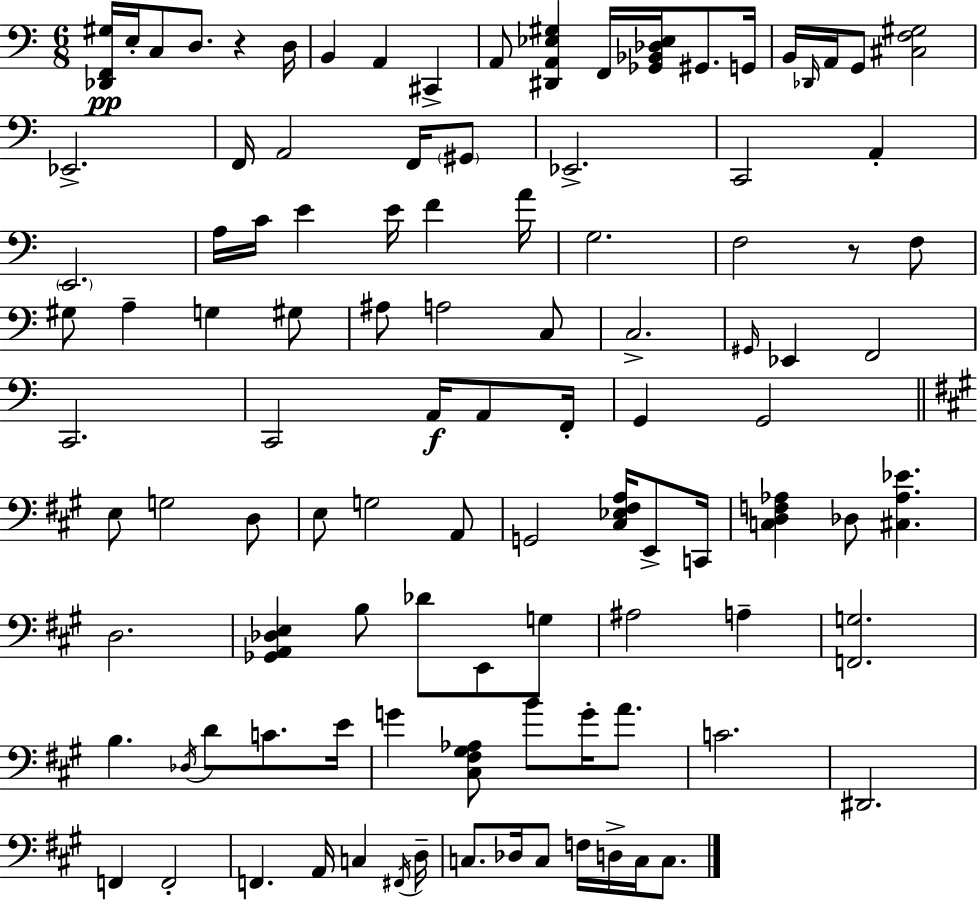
[Db2,F2,G#3]/s E3/s C3/e D3/e. R/q D3/s B2/q A2/q C#2/q A2/e [D#2,A2,Eb3,G#3]/q F2/s [Gb2,Bb2,Db3,Eb3]/s G#2/e. G2/s B2/s {Db2/s} A2/s G2/e [C#3,F3,G#3]/h Eb2/h. F2/s A2/h F2/s G#2/e Eb2/h. C2/h A2/q E2/h. A3/s C4/s E4/q E4/s F4/q A4/s G3/h. F3/h R/e F3/e G#3/e A3/q G3/q G#3/e A#3/e A3/h C3/e C3/h. {G#2/s} Eb2/q F2/h C2/h. C2/h A2/s A2/e F2/s G2/q G2/h E3/e G3/h D3/e E3/e G3/h A2/e G2/h [C#3,Eb3,F#3,A3]/s E2/e C2/s [C3,D3,F3,Ab3]/q Db3/e [C#3,Ab3,Eb4]/q. D3/h. [Gb2,A2,Db3,E3]/q B3/e Db4/e E2/e G3/e A#3/h A3/q [F2,G3]/h. B3/q. {Db3/s} D4/e C4/e. E4/s G4/q [C#3,F#3,G#3,Ab3]/e B4/e G4/s A4/e. C4/h. D#2/h. F2/q F2/h F2/q. A2/s C3/q {F#2/s} D3/s C3/e. Db3/s C3/e F3/s D3/s C3/s C3/e.